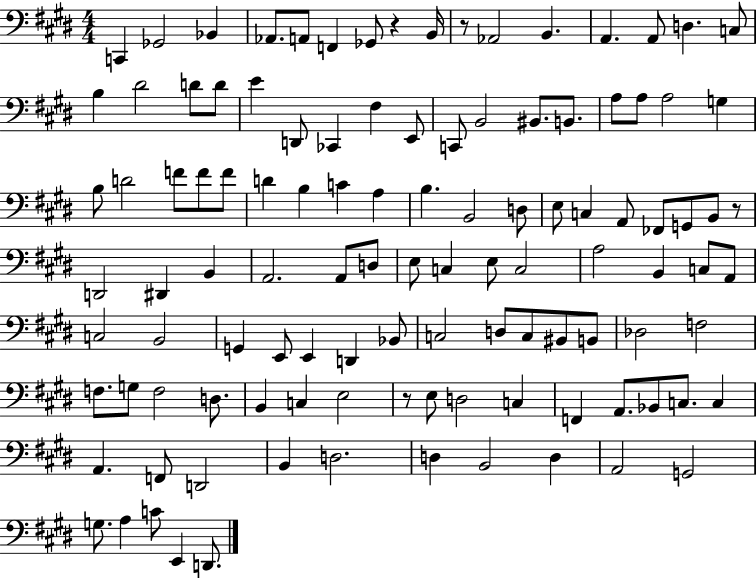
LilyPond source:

{
  \clef bass
  \numericTimeSignature
  \time 4/4
  \key e \major
  c,4 ges,2 bes,4 | aes,8. a,8 f,4 ges,8 r4 b,16 | r8 aes,2 b,4. | a,4. a,8 d4. c8 | \break b4 dis'2 d'8 d'8 | e'4 d,8 ces,4 fis4 e,8 | c,8 b,2 bis,8. b,8. | a8 a8 a2 g4 | \break b8 d'2 f'8 f'8 f'8 | d'4 b4 c'4 a4 | b4. b,2 d8 | e8 c4 a,8 fes,8 g,8 b,8 r8 | \break d,2 dis,4 b,4 | a,2. a,8 d8 | e8 c4 e8 c2 | a2 b,4 c8 a,8 | \break c2 b,2 | g,4 e,8 e,4 d,4 bes,8 | c2 d8 c8 bis,8 b,8 | des2 f2 | \break f8. g8 f2 d8. | b,4 c4 e2 | r8 e8 d2 c4 | f,4 a,8. bes,8 c8. c4 | \break a,4. f,8 d,2 | b,4 d2. | d4 b,2 d4 | a,2 g,2 | \break g8. a4 c'8 e,4 d,8. | \bar "|."
}